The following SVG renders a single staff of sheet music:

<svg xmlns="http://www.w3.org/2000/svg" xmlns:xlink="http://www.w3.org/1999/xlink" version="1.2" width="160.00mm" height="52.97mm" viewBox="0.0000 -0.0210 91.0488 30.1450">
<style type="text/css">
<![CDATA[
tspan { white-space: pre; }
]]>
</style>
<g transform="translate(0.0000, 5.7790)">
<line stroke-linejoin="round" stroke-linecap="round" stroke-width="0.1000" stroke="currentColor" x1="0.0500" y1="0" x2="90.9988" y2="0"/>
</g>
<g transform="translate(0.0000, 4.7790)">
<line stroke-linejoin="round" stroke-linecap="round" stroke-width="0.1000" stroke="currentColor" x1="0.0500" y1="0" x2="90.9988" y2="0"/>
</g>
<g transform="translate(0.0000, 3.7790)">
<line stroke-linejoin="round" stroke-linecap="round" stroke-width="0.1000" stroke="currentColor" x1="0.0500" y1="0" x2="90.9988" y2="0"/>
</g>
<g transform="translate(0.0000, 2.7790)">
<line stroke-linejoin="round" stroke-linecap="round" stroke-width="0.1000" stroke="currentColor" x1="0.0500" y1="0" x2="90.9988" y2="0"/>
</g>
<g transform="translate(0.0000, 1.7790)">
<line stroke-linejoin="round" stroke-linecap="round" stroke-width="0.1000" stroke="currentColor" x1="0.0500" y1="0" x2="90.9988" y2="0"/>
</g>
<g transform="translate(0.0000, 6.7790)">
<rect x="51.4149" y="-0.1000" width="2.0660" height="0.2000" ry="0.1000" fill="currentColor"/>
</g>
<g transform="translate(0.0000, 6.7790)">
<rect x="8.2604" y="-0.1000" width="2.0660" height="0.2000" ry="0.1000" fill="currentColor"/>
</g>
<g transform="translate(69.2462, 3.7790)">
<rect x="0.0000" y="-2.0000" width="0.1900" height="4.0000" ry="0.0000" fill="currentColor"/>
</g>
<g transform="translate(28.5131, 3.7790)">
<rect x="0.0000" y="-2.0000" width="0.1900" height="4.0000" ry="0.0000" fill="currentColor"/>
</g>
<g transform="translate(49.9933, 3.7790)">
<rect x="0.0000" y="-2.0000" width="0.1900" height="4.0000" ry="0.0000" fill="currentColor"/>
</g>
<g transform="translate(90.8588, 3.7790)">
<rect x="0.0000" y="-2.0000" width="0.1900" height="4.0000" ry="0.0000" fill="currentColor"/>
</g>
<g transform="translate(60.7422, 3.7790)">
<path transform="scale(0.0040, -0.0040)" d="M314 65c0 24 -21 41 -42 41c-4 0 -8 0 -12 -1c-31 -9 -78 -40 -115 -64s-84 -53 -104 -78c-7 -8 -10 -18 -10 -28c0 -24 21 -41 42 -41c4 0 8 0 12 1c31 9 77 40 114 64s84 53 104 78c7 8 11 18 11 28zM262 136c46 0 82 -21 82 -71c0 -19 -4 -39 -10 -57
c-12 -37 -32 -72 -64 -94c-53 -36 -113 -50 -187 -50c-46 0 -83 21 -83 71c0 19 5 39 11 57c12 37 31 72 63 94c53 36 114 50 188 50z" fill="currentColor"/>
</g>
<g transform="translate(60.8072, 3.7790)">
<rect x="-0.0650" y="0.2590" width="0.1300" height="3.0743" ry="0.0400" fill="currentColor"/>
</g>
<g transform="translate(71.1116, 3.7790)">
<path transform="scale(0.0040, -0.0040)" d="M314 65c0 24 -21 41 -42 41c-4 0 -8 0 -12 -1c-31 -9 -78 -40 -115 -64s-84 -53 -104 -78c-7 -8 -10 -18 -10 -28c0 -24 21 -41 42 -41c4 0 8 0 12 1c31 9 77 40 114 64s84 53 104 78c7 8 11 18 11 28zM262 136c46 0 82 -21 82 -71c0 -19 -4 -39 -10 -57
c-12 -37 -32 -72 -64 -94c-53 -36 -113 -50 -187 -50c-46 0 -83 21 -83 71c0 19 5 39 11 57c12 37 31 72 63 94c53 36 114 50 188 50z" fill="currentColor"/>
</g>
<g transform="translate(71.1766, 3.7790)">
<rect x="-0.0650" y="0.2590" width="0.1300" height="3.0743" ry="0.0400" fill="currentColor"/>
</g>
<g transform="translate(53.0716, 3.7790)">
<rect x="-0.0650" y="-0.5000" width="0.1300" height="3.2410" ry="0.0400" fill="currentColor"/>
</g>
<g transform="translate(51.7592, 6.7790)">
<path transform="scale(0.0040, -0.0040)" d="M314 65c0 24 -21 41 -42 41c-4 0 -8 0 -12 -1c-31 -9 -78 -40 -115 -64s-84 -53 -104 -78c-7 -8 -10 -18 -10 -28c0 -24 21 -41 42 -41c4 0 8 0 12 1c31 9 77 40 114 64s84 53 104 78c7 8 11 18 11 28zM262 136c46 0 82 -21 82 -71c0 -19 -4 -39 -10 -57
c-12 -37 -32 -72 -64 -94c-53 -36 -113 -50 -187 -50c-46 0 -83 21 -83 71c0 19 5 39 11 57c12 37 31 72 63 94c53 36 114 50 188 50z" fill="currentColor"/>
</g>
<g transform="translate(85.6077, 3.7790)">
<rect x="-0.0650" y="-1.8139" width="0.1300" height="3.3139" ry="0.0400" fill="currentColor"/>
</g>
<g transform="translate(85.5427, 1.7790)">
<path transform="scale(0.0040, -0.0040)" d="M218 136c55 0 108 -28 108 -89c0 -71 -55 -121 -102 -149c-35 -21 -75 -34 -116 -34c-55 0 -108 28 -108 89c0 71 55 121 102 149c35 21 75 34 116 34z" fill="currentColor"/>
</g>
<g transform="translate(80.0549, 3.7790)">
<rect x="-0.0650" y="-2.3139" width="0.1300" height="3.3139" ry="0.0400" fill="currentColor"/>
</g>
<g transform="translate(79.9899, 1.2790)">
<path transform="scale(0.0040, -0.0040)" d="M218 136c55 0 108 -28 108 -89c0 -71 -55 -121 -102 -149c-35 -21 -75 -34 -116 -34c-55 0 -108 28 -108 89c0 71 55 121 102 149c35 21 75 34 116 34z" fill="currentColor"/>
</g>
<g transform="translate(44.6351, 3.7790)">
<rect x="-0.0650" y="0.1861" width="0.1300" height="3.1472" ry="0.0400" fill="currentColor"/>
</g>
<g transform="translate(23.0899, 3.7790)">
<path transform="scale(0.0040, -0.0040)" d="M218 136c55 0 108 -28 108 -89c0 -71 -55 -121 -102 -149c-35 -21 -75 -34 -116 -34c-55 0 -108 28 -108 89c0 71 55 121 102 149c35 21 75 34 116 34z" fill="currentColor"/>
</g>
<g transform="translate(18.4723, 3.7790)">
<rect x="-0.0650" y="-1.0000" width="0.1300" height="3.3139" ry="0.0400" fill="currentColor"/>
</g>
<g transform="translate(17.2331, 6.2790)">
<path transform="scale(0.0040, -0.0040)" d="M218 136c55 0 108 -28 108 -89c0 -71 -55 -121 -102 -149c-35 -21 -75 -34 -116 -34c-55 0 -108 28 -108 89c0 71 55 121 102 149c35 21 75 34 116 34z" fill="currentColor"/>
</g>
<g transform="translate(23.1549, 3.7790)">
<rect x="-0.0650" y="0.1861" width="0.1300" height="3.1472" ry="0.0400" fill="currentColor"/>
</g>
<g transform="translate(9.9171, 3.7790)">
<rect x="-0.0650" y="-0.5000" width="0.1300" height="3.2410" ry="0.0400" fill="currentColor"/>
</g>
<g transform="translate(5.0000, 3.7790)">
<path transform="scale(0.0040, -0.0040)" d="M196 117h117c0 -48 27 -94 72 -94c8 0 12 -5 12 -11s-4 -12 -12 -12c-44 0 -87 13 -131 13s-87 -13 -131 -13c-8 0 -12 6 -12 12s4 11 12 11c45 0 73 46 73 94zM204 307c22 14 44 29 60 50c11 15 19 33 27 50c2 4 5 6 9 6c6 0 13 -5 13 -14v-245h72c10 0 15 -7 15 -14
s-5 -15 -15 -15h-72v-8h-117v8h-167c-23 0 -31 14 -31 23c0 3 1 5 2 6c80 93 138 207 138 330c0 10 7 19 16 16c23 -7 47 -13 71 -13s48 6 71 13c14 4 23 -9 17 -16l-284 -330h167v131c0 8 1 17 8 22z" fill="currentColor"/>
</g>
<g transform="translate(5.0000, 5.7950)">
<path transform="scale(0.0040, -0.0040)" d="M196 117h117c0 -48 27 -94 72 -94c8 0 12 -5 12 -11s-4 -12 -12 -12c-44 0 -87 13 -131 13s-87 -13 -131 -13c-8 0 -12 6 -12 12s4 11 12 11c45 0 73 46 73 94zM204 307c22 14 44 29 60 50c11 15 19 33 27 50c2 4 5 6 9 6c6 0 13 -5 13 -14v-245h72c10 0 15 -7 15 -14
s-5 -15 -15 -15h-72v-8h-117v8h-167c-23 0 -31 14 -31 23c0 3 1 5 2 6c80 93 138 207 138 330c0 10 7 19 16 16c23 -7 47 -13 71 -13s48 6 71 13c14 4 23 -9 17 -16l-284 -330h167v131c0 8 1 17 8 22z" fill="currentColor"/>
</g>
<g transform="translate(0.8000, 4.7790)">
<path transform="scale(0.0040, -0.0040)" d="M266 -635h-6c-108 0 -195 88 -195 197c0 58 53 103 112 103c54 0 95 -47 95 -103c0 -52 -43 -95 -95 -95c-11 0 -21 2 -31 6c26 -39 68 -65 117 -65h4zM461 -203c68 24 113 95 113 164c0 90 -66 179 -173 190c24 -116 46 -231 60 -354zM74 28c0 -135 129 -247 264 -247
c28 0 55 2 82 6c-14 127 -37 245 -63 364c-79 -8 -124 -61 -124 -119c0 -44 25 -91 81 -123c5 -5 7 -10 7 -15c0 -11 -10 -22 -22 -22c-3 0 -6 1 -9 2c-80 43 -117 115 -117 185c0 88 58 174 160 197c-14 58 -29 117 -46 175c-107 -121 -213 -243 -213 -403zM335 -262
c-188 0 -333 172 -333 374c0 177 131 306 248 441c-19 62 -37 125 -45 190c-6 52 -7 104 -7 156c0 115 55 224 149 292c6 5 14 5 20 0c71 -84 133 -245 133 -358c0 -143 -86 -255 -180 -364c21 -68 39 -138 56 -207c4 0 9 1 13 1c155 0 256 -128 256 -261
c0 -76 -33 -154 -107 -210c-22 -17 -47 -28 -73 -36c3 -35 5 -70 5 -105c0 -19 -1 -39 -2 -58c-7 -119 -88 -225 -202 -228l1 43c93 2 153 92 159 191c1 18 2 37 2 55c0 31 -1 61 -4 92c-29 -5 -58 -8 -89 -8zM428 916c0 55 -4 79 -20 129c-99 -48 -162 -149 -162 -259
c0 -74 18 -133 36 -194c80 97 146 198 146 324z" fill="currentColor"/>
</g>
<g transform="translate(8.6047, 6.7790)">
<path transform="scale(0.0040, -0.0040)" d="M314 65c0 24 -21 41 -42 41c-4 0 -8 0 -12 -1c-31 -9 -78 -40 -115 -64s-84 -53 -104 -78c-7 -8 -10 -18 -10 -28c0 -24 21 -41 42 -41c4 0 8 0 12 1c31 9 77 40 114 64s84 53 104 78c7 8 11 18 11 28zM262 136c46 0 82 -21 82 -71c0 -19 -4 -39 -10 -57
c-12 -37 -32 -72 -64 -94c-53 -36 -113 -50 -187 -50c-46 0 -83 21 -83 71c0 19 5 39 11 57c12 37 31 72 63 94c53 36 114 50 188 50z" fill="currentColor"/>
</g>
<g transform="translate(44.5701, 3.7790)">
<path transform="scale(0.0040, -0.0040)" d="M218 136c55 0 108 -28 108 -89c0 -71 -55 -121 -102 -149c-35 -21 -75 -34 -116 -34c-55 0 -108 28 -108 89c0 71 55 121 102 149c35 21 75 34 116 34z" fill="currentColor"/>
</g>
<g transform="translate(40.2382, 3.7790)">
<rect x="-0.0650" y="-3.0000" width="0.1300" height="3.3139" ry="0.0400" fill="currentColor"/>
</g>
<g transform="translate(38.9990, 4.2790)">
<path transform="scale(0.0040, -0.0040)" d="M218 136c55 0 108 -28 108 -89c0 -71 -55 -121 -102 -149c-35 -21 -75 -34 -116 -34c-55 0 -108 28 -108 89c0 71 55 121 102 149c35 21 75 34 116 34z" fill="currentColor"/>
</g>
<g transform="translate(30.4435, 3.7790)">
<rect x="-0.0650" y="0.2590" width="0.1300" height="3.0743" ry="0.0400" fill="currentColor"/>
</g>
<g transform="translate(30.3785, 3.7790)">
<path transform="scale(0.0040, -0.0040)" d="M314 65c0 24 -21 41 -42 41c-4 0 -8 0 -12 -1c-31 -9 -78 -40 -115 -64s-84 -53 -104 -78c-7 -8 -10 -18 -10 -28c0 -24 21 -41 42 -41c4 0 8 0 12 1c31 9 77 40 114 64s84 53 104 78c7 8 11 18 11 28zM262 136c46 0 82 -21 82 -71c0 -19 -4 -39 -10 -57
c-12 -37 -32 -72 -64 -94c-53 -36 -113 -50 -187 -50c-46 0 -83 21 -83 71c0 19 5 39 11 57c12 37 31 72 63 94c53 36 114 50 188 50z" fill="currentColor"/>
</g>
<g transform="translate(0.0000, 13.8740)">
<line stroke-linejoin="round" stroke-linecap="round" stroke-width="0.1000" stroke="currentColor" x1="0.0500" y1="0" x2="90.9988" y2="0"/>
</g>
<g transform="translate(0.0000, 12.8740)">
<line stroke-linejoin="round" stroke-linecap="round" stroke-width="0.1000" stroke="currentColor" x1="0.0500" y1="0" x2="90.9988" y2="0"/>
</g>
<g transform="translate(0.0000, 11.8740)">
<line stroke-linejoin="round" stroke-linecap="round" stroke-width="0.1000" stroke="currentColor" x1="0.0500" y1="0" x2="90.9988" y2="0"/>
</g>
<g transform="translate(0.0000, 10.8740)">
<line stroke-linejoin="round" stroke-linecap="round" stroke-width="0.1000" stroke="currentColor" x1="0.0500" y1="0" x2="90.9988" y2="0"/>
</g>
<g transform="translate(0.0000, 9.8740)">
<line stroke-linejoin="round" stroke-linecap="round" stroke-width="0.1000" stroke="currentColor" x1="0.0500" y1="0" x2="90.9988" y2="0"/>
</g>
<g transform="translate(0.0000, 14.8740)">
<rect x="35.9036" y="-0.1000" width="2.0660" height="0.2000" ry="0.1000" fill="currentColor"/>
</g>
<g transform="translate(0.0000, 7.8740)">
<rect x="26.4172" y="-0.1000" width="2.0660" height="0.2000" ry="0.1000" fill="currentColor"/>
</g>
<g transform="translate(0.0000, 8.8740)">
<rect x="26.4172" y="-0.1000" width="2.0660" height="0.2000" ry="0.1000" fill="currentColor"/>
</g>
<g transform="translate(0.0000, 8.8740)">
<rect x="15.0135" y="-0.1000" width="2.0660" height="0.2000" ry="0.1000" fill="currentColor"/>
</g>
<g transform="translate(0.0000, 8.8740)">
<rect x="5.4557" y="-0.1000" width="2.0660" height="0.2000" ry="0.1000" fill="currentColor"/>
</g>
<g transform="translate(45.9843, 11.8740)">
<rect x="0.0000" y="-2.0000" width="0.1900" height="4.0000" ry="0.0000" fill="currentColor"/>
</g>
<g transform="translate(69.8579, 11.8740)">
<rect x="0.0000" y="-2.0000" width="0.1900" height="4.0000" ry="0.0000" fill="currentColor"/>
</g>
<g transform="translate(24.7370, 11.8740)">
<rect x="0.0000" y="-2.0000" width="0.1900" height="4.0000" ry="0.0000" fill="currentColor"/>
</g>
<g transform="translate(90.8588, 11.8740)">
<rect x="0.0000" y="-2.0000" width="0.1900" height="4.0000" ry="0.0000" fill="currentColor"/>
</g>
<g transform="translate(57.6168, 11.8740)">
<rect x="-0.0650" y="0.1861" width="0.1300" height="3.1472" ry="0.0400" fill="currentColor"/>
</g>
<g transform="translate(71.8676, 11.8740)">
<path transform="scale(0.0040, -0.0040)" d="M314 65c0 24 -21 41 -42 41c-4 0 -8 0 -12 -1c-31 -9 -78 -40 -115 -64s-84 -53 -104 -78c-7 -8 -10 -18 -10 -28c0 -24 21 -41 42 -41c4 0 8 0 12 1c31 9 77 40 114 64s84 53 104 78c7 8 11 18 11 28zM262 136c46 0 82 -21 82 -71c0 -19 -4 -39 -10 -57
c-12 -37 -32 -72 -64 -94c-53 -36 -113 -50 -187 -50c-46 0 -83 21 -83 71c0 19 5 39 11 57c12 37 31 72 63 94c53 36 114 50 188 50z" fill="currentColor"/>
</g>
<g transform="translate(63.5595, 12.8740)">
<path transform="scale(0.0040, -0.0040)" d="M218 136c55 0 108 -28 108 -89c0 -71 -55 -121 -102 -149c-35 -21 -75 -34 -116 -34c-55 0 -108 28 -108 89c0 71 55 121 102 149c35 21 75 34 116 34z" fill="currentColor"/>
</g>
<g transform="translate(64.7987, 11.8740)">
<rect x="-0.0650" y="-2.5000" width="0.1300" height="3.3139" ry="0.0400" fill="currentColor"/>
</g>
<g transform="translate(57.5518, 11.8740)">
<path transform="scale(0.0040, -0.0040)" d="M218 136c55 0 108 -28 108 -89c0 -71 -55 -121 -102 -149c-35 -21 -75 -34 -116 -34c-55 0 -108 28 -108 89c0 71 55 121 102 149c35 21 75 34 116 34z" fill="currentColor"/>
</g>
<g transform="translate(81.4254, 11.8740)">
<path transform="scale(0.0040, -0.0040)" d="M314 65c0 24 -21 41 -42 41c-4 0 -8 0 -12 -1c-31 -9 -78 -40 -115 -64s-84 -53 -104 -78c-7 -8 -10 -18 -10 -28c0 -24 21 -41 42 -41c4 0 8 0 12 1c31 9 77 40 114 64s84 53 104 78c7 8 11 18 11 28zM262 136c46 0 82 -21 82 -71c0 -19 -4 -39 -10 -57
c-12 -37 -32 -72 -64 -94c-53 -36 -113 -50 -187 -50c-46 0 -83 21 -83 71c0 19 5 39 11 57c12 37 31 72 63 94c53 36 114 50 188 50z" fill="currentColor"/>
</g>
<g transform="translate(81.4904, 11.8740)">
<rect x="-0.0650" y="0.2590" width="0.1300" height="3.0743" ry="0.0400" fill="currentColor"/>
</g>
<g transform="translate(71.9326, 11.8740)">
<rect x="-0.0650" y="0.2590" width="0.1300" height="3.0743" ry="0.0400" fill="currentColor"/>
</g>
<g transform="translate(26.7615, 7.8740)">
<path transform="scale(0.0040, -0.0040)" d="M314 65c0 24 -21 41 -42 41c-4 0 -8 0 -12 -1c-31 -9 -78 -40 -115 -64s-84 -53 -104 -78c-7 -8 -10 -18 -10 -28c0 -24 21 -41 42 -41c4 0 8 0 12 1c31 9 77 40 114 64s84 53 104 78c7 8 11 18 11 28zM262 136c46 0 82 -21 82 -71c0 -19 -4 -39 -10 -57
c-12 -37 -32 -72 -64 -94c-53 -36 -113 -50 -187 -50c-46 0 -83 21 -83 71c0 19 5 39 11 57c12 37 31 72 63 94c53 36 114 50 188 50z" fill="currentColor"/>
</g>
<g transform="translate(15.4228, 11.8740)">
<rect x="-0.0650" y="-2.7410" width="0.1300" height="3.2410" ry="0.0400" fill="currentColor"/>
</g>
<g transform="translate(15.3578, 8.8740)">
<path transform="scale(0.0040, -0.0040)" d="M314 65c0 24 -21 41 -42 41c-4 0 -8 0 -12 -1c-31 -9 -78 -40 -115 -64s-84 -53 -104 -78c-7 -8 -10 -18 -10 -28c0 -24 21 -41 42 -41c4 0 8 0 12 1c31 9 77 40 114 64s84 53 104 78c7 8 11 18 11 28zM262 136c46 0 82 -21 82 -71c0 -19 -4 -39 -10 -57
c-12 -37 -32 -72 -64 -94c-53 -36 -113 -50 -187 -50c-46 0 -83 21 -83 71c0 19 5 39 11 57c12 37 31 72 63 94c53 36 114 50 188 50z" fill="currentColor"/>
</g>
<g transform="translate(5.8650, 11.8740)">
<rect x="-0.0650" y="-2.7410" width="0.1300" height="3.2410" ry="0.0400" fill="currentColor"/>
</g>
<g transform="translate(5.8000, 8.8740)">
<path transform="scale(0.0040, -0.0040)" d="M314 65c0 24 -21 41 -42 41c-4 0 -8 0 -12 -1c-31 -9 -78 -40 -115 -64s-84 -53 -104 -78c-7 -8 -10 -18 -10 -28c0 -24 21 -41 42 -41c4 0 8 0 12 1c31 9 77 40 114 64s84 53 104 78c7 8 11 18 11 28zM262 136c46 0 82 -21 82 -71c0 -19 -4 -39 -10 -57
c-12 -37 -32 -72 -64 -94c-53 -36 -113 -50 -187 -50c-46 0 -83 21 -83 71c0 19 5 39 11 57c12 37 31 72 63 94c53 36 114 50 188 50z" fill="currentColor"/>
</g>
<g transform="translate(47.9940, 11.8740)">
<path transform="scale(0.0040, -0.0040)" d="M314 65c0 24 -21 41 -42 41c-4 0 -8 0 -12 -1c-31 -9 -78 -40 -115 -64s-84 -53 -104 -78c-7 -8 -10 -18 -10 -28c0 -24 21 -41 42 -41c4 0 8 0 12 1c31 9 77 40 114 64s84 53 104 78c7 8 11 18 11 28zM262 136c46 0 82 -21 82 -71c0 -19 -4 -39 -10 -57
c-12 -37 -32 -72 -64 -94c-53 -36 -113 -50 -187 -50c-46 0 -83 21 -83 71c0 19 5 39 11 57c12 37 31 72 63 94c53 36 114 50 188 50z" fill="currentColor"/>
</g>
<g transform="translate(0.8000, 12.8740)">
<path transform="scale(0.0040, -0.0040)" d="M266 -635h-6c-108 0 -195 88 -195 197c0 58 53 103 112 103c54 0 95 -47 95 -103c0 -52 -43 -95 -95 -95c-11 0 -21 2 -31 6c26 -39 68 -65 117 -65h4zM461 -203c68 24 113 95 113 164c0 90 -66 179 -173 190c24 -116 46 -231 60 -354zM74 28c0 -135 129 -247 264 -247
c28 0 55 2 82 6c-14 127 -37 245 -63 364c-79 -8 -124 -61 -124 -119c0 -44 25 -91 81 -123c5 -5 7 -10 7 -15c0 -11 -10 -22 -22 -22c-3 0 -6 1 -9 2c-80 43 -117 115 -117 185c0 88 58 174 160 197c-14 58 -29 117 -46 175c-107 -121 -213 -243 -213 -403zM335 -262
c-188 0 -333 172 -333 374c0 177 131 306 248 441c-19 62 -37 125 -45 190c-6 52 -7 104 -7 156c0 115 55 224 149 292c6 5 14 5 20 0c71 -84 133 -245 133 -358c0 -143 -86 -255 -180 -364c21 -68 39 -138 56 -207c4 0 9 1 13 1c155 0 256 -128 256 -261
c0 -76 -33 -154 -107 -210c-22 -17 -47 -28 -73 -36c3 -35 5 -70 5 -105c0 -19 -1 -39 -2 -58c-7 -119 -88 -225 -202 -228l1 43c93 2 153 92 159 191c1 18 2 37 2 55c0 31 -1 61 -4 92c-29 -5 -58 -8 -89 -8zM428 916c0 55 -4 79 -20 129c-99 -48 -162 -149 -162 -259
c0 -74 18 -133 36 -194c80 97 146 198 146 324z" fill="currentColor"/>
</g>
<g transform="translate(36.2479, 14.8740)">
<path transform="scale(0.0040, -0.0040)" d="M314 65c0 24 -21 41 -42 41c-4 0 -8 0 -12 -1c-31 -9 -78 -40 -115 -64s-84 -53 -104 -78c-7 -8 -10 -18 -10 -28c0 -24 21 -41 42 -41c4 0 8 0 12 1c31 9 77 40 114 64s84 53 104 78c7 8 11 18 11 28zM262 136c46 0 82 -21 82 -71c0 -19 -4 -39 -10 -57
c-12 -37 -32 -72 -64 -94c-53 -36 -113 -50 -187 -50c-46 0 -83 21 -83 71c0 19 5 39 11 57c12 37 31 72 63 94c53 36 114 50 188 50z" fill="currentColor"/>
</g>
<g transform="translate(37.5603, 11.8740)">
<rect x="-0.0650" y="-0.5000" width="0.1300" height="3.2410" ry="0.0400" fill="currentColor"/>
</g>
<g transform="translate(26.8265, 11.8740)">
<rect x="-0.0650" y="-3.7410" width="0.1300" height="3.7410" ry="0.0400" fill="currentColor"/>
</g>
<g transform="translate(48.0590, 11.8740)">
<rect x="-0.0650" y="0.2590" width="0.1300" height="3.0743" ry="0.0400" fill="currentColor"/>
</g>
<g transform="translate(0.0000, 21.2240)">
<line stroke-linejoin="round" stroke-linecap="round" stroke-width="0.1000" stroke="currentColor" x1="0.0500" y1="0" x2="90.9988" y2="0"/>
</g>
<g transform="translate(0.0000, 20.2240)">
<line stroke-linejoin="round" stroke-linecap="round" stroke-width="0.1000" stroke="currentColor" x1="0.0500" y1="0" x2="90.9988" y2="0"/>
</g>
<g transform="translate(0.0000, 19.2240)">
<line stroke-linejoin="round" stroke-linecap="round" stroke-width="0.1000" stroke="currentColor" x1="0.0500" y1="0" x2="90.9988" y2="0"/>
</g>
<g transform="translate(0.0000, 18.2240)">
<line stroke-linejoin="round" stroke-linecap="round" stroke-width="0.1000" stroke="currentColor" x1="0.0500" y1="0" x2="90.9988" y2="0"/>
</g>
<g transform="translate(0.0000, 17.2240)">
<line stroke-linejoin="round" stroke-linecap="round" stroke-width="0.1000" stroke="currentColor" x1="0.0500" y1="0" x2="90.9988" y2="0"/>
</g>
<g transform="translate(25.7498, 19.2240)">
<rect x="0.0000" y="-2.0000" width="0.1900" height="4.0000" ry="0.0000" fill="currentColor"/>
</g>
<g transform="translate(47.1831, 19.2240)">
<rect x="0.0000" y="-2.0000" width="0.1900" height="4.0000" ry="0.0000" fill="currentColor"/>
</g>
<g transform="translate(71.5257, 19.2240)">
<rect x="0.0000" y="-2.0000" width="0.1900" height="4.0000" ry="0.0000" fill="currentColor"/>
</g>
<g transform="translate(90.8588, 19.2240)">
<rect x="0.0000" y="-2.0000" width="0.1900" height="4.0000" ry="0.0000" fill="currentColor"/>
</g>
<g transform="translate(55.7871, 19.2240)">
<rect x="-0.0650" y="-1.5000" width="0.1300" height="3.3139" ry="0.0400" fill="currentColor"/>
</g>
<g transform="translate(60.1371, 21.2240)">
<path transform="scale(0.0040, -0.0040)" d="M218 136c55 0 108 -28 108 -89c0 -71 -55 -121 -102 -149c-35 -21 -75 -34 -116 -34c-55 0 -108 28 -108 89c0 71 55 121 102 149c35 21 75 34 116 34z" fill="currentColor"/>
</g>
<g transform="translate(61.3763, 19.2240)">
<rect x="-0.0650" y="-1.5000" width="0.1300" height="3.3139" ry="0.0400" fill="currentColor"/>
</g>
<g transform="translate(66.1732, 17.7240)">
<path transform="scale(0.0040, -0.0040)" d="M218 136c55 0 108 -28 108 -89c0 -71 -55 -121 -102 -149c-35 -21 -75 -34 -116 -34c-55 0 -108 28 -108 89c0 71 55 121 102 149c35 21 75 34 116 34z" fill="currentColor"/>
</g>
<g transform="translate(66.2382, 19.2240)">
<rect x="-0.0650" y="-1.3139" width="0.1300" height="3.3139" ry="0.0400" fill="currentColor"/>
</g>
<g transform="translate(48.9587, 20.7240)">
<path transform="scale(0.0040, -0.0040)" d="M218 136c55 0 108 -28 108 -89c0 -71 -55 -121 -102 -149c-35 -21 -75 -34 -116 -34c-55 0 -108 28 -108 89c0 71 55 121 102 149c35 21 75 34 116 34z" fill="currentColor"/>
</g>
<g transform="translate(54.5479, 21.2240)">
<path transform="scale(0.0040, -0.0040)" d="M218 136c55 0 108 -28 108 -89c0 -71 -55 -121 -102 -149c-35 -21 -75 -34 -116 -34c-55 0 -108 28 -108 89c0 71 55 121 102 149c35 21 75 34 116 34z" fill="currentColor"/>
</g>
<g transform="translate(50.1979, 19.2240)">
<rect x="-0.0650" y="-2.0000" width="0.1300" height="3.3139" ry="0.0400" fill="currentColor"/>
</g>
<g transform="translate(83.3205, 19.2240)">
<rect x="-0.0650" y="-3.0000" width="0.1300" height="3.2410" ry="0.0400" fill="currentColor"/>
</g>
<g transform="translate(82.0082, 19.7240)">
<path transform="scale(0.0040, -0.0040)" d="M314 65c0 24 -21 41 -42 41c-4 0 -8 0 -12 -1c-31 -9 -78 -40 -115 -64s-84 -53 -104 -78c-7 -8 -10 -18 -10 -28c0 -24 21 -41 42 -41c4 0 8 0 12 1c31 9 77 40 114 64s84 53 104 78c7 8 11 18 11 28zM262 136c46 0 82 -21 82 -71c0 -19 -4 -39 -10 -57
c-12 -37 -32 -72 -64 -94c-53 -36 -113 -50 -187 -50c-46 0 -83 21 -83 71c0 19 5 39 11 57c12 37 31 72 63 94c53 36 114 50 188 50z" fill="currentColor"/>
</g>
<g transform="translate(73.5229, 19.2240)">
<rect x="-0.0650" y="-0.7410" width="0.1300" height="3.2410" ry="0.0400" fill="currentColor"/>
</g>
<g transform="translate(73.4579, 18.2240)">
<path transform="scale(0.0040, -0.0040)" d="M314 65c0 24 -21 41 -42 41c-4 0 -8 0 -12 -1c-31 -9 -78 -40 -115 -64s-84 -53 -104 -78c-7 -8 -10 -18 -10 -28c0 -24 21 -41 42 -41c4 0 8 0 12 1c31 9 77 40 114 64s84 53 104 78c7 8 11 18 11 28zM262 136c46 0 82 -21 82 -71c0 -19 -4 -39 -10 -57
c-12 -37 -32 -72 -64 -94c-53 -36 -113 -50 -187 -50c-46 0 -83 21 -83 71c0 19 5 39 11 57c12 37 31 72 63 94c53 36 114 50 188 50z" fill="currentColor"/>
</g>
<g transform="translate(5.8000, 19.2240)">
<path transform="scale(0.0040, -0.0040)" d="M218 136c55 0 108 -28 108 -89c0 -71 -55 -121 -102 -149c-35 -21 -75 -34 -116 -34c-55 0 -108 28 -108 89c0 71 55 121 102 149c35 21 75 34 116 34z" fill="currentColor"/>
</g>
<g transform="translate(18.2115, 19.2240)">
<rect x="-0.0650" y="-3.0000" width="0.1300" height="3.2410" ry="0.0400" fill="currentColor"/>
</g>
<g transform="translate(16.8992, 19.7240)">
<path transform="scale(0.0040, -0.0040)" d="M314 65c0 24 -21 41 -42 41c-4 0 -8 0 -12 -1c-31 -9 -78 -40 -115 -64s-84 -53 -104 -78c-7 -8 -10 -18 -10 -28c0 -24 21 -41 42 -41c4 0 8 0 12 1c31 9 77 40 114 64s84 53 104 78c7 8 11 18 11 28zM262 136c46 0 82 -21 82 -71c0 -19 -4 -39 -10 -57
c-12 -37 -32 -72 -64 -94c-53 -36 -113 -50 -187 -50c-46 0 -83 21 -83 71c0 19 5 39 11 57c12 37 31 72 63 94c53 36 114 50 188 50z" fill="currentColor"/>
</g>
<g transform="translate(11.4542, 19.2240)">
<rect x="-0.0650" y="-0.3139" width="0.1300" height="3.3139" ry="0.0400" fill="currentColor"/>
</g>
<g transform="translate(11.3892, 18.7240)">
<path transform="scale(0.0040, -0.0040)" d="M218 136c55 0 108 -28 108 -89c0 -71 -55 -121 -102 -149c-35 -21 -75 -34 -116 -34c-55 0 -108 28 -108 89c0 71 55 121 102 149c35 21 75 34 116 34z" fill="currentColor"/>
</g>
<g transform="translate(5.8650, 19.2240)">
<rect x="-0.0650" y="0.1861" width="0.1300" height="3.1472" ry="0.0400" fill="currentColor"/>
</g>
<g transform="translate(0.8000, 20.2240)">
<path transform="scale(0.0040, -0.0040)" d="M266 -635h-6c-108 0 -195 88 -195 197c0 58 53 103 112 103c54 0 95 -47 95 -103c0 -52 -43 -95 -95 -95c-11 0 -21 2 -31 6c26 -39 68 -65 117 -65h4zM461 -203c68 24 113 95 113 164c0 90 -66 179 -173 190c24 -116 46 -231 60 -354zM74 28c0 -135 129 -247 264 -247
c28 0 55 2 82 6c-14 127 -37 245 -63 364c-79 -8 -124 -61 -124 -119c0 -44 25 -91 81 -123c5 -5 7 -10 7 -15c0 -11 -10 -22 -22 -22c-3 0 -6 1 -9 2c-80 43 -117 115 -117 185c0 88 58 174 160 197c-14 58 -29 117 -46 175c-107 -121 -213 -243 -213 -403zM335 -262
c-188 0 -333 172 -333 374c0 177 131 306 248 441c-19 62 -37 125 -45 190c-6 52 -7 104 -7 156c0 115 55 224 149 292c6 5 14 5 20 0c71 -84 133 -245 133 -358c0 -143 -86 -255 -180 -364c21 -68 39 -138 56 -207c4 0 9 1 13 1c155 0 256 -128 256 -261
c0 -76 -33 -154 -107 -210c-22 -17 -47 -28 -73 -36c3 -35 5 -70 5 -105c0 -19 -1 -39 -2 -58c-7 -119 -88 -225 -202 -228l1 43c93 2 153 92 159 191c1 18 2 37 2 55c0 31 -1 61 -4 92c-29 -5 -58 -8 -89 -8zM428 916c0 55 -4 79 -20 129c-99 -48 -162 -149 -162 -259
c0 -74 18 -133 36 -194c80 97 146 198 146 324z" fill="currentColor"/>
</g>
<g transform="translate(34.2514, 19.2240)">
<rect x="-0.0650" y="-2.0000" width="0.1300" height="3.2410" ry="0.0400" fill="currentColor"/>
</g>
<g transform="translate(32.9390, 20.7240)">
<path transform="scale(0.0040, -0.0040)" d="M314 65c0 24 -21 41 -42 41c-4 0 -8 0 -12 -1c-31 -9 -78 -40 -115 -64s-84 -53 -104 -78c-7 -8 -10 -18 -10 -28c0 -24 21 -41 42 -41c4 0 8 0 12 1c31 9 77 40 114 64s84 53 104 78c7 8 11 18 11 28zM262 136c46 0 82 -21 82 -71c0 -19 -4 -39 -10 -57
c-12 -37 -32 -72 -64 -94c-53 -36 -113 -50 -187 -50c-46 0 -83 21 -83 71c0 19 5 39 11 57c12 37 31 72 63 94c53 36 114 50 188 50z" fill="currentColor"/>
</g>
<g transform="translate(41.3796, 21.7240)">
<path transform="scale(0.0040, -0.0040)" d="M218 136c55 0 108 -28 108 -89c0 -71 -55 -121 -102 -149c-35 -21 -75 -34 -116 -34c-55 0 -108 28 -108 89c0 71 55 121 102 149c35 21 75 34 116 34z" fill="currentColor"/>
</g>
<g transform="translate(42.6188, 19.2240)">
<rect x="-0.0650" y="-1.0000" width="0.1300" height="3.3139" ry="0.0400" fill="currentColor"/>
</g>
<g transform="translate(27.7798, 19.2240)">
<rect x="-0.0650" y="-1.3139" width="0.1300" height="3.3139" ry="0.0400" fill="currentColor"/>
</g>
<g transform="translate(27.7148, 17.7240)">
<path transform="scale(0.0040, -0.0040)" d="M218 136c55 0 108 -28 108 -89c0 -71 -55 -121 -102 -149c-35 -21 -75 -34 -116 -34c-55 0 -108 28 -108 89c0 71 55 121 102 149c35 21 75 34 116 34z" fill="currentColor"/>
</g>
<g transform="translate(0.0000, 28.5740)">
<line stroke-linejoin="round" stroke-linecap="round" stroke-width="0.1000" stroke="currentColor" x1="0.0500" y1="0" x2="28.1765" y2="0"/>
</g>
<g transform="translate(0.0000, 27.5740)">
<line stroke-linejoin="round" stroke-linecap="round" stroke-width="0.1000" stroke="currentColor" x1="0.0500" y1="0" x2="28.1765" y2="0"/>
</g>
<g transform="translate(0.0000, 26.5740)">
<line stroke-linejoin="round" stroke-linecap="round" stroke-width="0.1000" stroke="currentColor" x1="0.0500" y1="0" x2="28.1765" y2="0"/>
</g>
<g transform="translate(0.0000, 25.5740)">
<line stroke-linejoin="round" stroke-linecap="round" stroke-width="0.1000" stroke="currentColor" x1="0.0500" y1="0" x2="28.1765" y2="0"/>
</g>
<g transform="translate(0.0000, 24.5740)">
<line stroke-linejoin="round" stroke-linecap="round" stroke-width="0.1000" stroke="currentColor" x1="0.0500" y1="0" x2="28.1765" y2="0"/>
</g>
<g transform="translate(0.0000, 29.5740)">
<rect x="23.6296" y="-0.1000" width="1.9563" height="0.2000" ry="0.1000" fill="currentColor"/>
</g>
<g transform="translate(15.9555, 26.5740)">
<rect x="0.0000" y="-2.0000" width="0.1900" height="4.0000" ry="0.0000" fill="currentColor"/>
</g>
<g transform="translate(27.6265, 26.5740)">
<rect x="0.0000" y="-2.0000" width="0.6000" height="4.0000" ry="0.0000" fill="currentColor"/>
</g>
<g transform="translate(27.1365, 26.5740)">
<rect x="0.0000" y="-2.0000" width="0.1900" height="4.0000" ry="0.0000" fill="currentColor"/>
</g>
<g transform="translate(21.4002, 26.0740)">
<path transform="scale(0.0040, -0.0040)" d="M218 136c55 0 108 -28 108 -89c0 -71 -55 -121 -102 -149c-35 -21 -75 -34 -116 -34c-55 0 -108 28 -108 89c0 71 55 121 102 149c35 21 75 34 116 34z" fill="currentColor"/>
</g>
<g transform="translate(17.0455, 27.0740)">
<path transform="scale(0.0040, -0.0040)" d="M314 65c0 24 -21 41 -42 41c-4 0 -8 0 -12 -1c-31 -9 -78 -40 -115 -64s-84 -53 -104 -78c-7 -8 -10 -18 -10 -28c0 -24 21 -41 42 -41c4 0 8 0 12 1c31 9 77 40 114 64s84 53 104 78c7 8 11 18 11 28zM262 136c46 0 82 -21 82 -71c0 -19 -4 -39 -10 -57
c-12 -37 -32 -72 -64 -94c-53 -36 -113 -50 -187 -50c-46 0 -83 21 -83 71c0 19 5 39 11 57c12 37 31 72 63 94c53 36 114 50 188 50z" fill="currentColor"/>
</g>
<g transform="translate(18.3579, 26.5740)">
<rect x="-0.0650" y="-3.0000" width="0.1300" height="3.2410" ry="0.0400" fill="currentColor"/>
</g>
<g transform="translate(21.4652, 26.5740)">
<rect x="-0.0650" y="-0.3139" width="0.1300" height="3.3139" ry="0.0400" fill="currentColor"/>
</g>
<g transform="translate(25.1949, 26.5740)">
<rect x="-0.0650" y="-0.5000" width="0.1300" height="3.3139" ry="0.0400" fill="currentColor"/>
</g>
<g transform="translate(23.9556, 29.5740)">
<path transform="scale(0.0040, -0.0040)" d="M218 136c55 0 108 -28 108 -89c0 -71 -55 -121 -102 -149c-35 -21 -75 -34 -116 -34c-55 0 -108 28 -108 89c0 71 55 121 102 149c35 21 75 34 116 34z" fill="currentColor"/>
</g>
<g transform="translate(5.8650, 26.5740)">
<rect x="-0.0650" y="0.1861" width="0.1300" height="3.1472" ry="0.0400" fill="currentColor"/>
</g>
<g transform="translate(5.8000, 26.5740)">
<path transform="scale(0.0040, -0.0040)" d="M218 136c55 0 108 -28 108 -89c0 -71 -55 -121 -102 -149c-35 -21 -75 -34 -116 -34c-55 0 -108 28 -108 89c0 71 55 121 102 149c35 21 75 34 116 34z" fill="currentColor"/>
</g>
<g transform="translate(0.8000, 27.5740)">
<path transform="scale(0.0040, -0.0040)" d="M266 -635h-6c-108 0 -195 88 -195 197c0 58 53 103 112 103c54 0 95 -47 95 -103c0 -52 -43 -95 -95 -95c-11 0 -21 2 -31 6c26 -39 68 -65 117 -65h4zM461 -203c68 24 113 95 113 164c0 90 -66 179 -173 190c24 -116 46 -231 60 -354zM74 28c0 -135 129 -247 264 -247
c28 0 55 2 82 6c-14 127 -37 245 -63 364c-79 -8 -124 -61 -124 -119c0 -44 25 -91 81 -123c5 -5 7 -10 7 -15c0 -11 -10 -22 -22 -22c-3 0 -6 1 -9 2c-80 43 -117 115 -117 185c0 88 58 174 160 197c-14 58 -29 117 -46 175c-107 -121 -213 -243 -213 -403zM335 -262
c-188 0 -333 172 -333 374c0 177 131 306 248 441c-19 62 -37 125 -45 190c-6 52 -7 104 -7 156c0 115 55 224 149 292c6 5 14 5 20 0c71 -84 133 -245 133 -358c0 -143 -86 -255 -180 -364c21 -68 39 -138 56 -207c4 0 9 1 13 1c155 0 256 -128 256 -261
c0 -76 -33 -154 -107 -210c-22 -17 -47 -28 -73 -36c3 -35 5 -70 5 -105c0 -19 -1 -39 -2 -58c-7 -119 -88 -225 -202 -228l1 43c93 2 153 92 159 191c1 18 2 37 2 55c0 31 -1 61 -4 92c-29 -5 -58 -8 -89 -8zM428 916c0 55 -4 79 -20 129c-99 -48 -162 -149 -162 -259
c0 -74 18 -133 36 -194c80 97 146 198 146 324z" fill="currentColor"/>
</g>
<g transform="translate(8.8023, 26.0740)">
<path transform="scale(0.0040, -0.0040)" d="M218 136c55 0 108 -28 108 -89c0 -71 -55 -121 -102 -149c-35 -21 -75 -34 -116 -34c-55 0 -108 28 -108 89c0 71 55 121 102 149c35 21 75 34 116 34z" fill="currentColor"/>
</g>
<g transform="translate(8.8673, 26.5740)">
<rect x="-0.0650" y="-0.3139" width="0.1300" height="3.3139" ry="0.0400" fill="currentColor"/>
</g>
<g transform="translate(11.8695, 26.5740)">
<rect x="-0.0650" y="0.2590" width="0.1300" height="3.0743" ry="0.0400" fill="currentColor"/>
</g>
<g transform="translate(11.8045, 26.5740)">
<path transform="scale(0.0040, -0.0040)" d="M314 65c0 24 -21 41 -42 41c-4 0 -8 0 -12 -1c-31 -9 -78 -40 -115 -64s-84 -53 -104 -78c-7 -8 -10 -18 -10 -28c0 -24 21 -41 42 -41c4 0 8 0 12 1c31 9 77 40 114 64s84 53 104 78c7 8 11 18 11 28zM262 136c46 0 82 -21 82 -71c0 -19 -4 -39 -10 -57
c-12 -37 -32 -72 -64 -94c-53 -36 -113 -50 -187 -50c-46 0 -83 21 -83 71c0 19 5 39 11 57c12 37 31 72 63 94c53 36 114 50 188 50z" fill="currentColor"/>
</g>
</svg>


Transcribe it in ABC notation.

X:1
T:
M:4/4
L:1/8
K:C
C4 D2 B2 | B4 A2 B2 | C4 B4 | B4 g2 f2 |
a4 a4 | c'4 C4 | B4 B2 G2 | B4 B4 |
B2 c2 A4 | e2 F4 D2 | F2 E2 E2 e2 | d4 A4 |
B2 c2 B4 | A4 c2 C2 |]